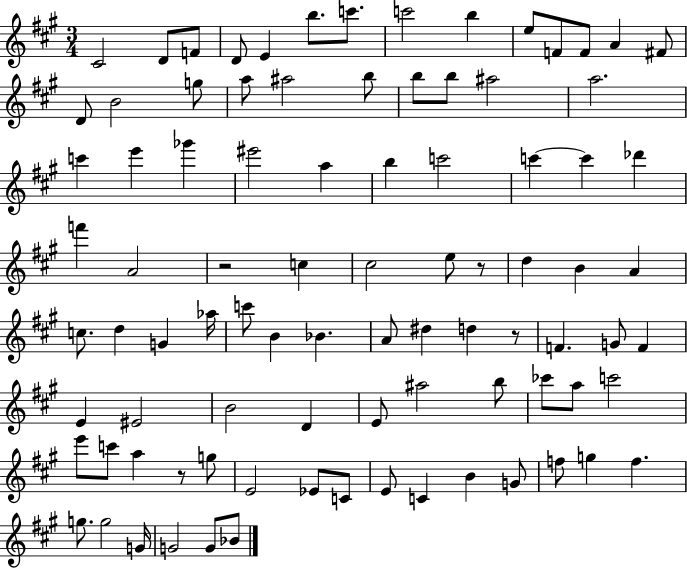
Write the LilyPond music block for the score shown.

{
  \clef treble
  \numericTimeSignature
  \time 3/4
  \key a \major
  cis'2 d'8 f'8 | d'8 e'4 b''8. c'''8. | c'''2 b''4 | e''8 f'8 f'8 a'4 fis'8 | \break d'8 b'2 g''8 | a''8 ais''2 b''8 | b''8 b''8 ais''2 | a''2. | \break c'''4 e'''4 ges'''4 | eis'''2 a''4 | b''4 c'''2 | c'''4~ c'''4 des'''4 | \break f'''4 a'2 | r2 c''4 | cis''2 e''8 r8 | d''4 b'4 a'4 | \break c''8. d''4 g'4 aes''16 | c'''8 b'4 bes'4. | a'8 dis''4 d''4 r8 | f'4. g'8 f'4 | \break e'4 eis'2 | b'2 d'4 | e'8 ais''2 b''8 | ces'''8 a''8 c'''2 | \break e'''8 c'''8 a''4 r8 g''8 | e'2 ees'8 c'8 | e'8 c'4 b'4 g'8 | f''8 g''4 f''4. | \break g''8. g''2 g'16 | g'2 g'8 bes'8 | \bar "|."
}